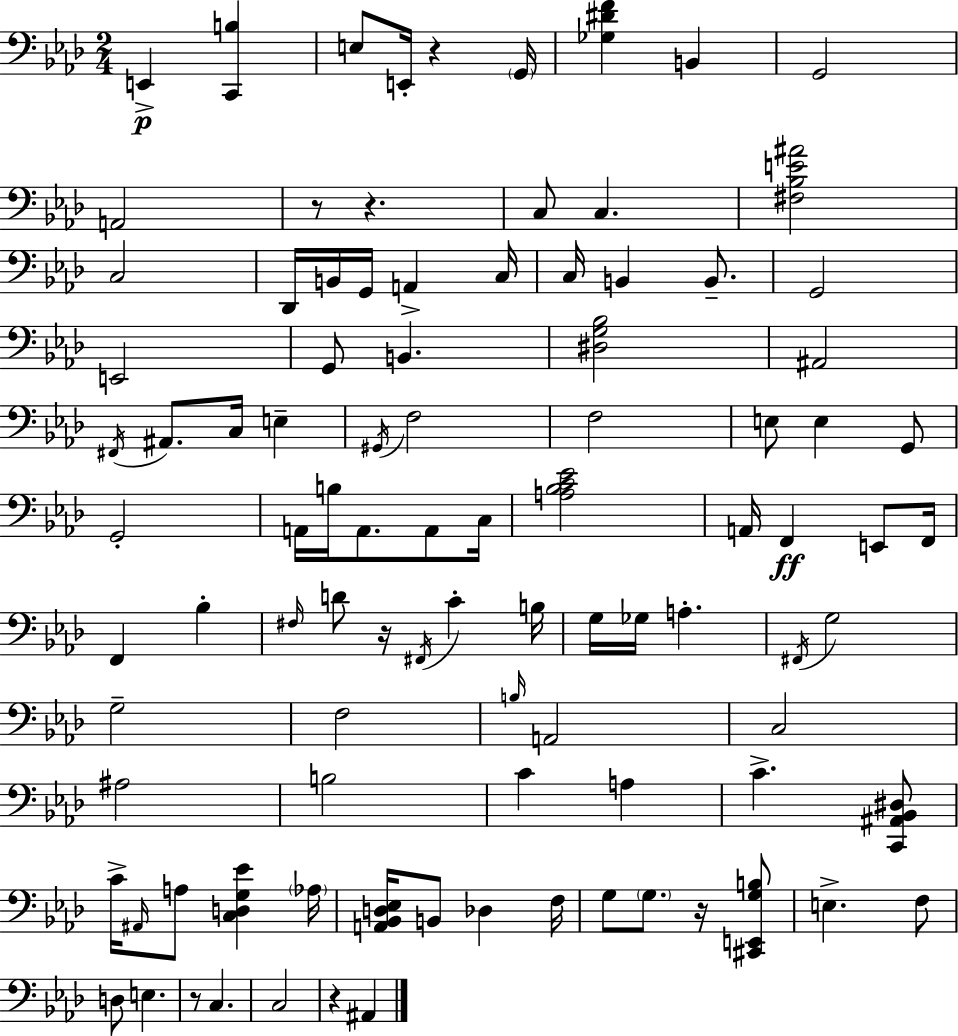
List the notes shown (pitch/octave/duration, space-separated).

E2/q [C2,B3]/q E3/e E2/s R/q G2/s [Gb3,D#4,F4]/q B2/q G2/h A2/h R/e R/q. C3/e C3/q. [F#3,Bb3,E4,A#4]/h C3/h Db2/s B2/s G2/s A2/q C3/s C3/s B2/q B2/e. G2/h E2/h G2/e B2/q. [D#3,G3,Bb3]/h A#2/h {F#2/s} A#2/e. C3/s E3/q {G#2/s} F3/h F3/h E3/e E3/q G2/e G2/h A2/s B3/s A2/e. A2/e C3/s [A3,Bb3,C4,Eb4]/h A2/s F2/q E2/e F2/s F2/q Bb3/q {F#3/s} D4/e R/s {F#2/s} C4/q B3/s G3/s Gb3/s A3/q. {F#2/s} G3/h G3/h F3/h {B3/s} A2/h C3/h A#3/h B3/h C4/q A3/q C4/q. [C2,A#2,Bb2,D#3]/e C4/s {A#2/s} A3/e [C3,D3,G3,Eb4]/q Ab3/s [A2,Bb2,D3,Eb3]/s B2/e Db3/q F3/s G3/e G3/e. R/s [C#2,E2,G3,B3]/e E3/q. F3/e D3/e E3/q. R/e C3/q. C3/h R/q A#2/q